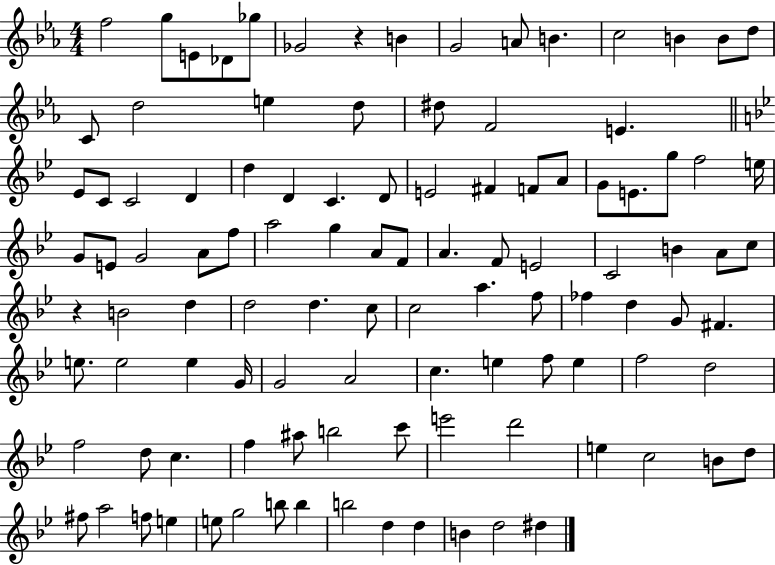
X:1
T:
M:4/4
L:1/8
K:Eb
f4 g =E _D _g | _G4 z2 =B2 | G4 =A =B3 | c4 =B2 =B d |
C d4 =e2 d | ^d F4 =E3 ||
K:Bb
E C C4 D2 | d2 D2 C3 D | =E4 ^F2 =F A | G =E3/2 g f4 =e/2 |
G =E G4 A f | a4 g2 A F | A3 F =E4 | C4 =B2 A c |
z2 =B4 d2 | d4 d3 c | c4 a3 f | _f2 d2 G ^F3 |
=e3/2 =e4 =e2 G/2 | G4 A4 | c3 =e2 f =e2 | f4 d4 |
f4 d c3 | f2 ^a =b4 c' | =e'4 d'4 | =e2 c4 =B d |
^f a4 =f =e2 | =e g4 =b =b2 | =b4 d2 d2 | =B2 d4 ^d2 |]